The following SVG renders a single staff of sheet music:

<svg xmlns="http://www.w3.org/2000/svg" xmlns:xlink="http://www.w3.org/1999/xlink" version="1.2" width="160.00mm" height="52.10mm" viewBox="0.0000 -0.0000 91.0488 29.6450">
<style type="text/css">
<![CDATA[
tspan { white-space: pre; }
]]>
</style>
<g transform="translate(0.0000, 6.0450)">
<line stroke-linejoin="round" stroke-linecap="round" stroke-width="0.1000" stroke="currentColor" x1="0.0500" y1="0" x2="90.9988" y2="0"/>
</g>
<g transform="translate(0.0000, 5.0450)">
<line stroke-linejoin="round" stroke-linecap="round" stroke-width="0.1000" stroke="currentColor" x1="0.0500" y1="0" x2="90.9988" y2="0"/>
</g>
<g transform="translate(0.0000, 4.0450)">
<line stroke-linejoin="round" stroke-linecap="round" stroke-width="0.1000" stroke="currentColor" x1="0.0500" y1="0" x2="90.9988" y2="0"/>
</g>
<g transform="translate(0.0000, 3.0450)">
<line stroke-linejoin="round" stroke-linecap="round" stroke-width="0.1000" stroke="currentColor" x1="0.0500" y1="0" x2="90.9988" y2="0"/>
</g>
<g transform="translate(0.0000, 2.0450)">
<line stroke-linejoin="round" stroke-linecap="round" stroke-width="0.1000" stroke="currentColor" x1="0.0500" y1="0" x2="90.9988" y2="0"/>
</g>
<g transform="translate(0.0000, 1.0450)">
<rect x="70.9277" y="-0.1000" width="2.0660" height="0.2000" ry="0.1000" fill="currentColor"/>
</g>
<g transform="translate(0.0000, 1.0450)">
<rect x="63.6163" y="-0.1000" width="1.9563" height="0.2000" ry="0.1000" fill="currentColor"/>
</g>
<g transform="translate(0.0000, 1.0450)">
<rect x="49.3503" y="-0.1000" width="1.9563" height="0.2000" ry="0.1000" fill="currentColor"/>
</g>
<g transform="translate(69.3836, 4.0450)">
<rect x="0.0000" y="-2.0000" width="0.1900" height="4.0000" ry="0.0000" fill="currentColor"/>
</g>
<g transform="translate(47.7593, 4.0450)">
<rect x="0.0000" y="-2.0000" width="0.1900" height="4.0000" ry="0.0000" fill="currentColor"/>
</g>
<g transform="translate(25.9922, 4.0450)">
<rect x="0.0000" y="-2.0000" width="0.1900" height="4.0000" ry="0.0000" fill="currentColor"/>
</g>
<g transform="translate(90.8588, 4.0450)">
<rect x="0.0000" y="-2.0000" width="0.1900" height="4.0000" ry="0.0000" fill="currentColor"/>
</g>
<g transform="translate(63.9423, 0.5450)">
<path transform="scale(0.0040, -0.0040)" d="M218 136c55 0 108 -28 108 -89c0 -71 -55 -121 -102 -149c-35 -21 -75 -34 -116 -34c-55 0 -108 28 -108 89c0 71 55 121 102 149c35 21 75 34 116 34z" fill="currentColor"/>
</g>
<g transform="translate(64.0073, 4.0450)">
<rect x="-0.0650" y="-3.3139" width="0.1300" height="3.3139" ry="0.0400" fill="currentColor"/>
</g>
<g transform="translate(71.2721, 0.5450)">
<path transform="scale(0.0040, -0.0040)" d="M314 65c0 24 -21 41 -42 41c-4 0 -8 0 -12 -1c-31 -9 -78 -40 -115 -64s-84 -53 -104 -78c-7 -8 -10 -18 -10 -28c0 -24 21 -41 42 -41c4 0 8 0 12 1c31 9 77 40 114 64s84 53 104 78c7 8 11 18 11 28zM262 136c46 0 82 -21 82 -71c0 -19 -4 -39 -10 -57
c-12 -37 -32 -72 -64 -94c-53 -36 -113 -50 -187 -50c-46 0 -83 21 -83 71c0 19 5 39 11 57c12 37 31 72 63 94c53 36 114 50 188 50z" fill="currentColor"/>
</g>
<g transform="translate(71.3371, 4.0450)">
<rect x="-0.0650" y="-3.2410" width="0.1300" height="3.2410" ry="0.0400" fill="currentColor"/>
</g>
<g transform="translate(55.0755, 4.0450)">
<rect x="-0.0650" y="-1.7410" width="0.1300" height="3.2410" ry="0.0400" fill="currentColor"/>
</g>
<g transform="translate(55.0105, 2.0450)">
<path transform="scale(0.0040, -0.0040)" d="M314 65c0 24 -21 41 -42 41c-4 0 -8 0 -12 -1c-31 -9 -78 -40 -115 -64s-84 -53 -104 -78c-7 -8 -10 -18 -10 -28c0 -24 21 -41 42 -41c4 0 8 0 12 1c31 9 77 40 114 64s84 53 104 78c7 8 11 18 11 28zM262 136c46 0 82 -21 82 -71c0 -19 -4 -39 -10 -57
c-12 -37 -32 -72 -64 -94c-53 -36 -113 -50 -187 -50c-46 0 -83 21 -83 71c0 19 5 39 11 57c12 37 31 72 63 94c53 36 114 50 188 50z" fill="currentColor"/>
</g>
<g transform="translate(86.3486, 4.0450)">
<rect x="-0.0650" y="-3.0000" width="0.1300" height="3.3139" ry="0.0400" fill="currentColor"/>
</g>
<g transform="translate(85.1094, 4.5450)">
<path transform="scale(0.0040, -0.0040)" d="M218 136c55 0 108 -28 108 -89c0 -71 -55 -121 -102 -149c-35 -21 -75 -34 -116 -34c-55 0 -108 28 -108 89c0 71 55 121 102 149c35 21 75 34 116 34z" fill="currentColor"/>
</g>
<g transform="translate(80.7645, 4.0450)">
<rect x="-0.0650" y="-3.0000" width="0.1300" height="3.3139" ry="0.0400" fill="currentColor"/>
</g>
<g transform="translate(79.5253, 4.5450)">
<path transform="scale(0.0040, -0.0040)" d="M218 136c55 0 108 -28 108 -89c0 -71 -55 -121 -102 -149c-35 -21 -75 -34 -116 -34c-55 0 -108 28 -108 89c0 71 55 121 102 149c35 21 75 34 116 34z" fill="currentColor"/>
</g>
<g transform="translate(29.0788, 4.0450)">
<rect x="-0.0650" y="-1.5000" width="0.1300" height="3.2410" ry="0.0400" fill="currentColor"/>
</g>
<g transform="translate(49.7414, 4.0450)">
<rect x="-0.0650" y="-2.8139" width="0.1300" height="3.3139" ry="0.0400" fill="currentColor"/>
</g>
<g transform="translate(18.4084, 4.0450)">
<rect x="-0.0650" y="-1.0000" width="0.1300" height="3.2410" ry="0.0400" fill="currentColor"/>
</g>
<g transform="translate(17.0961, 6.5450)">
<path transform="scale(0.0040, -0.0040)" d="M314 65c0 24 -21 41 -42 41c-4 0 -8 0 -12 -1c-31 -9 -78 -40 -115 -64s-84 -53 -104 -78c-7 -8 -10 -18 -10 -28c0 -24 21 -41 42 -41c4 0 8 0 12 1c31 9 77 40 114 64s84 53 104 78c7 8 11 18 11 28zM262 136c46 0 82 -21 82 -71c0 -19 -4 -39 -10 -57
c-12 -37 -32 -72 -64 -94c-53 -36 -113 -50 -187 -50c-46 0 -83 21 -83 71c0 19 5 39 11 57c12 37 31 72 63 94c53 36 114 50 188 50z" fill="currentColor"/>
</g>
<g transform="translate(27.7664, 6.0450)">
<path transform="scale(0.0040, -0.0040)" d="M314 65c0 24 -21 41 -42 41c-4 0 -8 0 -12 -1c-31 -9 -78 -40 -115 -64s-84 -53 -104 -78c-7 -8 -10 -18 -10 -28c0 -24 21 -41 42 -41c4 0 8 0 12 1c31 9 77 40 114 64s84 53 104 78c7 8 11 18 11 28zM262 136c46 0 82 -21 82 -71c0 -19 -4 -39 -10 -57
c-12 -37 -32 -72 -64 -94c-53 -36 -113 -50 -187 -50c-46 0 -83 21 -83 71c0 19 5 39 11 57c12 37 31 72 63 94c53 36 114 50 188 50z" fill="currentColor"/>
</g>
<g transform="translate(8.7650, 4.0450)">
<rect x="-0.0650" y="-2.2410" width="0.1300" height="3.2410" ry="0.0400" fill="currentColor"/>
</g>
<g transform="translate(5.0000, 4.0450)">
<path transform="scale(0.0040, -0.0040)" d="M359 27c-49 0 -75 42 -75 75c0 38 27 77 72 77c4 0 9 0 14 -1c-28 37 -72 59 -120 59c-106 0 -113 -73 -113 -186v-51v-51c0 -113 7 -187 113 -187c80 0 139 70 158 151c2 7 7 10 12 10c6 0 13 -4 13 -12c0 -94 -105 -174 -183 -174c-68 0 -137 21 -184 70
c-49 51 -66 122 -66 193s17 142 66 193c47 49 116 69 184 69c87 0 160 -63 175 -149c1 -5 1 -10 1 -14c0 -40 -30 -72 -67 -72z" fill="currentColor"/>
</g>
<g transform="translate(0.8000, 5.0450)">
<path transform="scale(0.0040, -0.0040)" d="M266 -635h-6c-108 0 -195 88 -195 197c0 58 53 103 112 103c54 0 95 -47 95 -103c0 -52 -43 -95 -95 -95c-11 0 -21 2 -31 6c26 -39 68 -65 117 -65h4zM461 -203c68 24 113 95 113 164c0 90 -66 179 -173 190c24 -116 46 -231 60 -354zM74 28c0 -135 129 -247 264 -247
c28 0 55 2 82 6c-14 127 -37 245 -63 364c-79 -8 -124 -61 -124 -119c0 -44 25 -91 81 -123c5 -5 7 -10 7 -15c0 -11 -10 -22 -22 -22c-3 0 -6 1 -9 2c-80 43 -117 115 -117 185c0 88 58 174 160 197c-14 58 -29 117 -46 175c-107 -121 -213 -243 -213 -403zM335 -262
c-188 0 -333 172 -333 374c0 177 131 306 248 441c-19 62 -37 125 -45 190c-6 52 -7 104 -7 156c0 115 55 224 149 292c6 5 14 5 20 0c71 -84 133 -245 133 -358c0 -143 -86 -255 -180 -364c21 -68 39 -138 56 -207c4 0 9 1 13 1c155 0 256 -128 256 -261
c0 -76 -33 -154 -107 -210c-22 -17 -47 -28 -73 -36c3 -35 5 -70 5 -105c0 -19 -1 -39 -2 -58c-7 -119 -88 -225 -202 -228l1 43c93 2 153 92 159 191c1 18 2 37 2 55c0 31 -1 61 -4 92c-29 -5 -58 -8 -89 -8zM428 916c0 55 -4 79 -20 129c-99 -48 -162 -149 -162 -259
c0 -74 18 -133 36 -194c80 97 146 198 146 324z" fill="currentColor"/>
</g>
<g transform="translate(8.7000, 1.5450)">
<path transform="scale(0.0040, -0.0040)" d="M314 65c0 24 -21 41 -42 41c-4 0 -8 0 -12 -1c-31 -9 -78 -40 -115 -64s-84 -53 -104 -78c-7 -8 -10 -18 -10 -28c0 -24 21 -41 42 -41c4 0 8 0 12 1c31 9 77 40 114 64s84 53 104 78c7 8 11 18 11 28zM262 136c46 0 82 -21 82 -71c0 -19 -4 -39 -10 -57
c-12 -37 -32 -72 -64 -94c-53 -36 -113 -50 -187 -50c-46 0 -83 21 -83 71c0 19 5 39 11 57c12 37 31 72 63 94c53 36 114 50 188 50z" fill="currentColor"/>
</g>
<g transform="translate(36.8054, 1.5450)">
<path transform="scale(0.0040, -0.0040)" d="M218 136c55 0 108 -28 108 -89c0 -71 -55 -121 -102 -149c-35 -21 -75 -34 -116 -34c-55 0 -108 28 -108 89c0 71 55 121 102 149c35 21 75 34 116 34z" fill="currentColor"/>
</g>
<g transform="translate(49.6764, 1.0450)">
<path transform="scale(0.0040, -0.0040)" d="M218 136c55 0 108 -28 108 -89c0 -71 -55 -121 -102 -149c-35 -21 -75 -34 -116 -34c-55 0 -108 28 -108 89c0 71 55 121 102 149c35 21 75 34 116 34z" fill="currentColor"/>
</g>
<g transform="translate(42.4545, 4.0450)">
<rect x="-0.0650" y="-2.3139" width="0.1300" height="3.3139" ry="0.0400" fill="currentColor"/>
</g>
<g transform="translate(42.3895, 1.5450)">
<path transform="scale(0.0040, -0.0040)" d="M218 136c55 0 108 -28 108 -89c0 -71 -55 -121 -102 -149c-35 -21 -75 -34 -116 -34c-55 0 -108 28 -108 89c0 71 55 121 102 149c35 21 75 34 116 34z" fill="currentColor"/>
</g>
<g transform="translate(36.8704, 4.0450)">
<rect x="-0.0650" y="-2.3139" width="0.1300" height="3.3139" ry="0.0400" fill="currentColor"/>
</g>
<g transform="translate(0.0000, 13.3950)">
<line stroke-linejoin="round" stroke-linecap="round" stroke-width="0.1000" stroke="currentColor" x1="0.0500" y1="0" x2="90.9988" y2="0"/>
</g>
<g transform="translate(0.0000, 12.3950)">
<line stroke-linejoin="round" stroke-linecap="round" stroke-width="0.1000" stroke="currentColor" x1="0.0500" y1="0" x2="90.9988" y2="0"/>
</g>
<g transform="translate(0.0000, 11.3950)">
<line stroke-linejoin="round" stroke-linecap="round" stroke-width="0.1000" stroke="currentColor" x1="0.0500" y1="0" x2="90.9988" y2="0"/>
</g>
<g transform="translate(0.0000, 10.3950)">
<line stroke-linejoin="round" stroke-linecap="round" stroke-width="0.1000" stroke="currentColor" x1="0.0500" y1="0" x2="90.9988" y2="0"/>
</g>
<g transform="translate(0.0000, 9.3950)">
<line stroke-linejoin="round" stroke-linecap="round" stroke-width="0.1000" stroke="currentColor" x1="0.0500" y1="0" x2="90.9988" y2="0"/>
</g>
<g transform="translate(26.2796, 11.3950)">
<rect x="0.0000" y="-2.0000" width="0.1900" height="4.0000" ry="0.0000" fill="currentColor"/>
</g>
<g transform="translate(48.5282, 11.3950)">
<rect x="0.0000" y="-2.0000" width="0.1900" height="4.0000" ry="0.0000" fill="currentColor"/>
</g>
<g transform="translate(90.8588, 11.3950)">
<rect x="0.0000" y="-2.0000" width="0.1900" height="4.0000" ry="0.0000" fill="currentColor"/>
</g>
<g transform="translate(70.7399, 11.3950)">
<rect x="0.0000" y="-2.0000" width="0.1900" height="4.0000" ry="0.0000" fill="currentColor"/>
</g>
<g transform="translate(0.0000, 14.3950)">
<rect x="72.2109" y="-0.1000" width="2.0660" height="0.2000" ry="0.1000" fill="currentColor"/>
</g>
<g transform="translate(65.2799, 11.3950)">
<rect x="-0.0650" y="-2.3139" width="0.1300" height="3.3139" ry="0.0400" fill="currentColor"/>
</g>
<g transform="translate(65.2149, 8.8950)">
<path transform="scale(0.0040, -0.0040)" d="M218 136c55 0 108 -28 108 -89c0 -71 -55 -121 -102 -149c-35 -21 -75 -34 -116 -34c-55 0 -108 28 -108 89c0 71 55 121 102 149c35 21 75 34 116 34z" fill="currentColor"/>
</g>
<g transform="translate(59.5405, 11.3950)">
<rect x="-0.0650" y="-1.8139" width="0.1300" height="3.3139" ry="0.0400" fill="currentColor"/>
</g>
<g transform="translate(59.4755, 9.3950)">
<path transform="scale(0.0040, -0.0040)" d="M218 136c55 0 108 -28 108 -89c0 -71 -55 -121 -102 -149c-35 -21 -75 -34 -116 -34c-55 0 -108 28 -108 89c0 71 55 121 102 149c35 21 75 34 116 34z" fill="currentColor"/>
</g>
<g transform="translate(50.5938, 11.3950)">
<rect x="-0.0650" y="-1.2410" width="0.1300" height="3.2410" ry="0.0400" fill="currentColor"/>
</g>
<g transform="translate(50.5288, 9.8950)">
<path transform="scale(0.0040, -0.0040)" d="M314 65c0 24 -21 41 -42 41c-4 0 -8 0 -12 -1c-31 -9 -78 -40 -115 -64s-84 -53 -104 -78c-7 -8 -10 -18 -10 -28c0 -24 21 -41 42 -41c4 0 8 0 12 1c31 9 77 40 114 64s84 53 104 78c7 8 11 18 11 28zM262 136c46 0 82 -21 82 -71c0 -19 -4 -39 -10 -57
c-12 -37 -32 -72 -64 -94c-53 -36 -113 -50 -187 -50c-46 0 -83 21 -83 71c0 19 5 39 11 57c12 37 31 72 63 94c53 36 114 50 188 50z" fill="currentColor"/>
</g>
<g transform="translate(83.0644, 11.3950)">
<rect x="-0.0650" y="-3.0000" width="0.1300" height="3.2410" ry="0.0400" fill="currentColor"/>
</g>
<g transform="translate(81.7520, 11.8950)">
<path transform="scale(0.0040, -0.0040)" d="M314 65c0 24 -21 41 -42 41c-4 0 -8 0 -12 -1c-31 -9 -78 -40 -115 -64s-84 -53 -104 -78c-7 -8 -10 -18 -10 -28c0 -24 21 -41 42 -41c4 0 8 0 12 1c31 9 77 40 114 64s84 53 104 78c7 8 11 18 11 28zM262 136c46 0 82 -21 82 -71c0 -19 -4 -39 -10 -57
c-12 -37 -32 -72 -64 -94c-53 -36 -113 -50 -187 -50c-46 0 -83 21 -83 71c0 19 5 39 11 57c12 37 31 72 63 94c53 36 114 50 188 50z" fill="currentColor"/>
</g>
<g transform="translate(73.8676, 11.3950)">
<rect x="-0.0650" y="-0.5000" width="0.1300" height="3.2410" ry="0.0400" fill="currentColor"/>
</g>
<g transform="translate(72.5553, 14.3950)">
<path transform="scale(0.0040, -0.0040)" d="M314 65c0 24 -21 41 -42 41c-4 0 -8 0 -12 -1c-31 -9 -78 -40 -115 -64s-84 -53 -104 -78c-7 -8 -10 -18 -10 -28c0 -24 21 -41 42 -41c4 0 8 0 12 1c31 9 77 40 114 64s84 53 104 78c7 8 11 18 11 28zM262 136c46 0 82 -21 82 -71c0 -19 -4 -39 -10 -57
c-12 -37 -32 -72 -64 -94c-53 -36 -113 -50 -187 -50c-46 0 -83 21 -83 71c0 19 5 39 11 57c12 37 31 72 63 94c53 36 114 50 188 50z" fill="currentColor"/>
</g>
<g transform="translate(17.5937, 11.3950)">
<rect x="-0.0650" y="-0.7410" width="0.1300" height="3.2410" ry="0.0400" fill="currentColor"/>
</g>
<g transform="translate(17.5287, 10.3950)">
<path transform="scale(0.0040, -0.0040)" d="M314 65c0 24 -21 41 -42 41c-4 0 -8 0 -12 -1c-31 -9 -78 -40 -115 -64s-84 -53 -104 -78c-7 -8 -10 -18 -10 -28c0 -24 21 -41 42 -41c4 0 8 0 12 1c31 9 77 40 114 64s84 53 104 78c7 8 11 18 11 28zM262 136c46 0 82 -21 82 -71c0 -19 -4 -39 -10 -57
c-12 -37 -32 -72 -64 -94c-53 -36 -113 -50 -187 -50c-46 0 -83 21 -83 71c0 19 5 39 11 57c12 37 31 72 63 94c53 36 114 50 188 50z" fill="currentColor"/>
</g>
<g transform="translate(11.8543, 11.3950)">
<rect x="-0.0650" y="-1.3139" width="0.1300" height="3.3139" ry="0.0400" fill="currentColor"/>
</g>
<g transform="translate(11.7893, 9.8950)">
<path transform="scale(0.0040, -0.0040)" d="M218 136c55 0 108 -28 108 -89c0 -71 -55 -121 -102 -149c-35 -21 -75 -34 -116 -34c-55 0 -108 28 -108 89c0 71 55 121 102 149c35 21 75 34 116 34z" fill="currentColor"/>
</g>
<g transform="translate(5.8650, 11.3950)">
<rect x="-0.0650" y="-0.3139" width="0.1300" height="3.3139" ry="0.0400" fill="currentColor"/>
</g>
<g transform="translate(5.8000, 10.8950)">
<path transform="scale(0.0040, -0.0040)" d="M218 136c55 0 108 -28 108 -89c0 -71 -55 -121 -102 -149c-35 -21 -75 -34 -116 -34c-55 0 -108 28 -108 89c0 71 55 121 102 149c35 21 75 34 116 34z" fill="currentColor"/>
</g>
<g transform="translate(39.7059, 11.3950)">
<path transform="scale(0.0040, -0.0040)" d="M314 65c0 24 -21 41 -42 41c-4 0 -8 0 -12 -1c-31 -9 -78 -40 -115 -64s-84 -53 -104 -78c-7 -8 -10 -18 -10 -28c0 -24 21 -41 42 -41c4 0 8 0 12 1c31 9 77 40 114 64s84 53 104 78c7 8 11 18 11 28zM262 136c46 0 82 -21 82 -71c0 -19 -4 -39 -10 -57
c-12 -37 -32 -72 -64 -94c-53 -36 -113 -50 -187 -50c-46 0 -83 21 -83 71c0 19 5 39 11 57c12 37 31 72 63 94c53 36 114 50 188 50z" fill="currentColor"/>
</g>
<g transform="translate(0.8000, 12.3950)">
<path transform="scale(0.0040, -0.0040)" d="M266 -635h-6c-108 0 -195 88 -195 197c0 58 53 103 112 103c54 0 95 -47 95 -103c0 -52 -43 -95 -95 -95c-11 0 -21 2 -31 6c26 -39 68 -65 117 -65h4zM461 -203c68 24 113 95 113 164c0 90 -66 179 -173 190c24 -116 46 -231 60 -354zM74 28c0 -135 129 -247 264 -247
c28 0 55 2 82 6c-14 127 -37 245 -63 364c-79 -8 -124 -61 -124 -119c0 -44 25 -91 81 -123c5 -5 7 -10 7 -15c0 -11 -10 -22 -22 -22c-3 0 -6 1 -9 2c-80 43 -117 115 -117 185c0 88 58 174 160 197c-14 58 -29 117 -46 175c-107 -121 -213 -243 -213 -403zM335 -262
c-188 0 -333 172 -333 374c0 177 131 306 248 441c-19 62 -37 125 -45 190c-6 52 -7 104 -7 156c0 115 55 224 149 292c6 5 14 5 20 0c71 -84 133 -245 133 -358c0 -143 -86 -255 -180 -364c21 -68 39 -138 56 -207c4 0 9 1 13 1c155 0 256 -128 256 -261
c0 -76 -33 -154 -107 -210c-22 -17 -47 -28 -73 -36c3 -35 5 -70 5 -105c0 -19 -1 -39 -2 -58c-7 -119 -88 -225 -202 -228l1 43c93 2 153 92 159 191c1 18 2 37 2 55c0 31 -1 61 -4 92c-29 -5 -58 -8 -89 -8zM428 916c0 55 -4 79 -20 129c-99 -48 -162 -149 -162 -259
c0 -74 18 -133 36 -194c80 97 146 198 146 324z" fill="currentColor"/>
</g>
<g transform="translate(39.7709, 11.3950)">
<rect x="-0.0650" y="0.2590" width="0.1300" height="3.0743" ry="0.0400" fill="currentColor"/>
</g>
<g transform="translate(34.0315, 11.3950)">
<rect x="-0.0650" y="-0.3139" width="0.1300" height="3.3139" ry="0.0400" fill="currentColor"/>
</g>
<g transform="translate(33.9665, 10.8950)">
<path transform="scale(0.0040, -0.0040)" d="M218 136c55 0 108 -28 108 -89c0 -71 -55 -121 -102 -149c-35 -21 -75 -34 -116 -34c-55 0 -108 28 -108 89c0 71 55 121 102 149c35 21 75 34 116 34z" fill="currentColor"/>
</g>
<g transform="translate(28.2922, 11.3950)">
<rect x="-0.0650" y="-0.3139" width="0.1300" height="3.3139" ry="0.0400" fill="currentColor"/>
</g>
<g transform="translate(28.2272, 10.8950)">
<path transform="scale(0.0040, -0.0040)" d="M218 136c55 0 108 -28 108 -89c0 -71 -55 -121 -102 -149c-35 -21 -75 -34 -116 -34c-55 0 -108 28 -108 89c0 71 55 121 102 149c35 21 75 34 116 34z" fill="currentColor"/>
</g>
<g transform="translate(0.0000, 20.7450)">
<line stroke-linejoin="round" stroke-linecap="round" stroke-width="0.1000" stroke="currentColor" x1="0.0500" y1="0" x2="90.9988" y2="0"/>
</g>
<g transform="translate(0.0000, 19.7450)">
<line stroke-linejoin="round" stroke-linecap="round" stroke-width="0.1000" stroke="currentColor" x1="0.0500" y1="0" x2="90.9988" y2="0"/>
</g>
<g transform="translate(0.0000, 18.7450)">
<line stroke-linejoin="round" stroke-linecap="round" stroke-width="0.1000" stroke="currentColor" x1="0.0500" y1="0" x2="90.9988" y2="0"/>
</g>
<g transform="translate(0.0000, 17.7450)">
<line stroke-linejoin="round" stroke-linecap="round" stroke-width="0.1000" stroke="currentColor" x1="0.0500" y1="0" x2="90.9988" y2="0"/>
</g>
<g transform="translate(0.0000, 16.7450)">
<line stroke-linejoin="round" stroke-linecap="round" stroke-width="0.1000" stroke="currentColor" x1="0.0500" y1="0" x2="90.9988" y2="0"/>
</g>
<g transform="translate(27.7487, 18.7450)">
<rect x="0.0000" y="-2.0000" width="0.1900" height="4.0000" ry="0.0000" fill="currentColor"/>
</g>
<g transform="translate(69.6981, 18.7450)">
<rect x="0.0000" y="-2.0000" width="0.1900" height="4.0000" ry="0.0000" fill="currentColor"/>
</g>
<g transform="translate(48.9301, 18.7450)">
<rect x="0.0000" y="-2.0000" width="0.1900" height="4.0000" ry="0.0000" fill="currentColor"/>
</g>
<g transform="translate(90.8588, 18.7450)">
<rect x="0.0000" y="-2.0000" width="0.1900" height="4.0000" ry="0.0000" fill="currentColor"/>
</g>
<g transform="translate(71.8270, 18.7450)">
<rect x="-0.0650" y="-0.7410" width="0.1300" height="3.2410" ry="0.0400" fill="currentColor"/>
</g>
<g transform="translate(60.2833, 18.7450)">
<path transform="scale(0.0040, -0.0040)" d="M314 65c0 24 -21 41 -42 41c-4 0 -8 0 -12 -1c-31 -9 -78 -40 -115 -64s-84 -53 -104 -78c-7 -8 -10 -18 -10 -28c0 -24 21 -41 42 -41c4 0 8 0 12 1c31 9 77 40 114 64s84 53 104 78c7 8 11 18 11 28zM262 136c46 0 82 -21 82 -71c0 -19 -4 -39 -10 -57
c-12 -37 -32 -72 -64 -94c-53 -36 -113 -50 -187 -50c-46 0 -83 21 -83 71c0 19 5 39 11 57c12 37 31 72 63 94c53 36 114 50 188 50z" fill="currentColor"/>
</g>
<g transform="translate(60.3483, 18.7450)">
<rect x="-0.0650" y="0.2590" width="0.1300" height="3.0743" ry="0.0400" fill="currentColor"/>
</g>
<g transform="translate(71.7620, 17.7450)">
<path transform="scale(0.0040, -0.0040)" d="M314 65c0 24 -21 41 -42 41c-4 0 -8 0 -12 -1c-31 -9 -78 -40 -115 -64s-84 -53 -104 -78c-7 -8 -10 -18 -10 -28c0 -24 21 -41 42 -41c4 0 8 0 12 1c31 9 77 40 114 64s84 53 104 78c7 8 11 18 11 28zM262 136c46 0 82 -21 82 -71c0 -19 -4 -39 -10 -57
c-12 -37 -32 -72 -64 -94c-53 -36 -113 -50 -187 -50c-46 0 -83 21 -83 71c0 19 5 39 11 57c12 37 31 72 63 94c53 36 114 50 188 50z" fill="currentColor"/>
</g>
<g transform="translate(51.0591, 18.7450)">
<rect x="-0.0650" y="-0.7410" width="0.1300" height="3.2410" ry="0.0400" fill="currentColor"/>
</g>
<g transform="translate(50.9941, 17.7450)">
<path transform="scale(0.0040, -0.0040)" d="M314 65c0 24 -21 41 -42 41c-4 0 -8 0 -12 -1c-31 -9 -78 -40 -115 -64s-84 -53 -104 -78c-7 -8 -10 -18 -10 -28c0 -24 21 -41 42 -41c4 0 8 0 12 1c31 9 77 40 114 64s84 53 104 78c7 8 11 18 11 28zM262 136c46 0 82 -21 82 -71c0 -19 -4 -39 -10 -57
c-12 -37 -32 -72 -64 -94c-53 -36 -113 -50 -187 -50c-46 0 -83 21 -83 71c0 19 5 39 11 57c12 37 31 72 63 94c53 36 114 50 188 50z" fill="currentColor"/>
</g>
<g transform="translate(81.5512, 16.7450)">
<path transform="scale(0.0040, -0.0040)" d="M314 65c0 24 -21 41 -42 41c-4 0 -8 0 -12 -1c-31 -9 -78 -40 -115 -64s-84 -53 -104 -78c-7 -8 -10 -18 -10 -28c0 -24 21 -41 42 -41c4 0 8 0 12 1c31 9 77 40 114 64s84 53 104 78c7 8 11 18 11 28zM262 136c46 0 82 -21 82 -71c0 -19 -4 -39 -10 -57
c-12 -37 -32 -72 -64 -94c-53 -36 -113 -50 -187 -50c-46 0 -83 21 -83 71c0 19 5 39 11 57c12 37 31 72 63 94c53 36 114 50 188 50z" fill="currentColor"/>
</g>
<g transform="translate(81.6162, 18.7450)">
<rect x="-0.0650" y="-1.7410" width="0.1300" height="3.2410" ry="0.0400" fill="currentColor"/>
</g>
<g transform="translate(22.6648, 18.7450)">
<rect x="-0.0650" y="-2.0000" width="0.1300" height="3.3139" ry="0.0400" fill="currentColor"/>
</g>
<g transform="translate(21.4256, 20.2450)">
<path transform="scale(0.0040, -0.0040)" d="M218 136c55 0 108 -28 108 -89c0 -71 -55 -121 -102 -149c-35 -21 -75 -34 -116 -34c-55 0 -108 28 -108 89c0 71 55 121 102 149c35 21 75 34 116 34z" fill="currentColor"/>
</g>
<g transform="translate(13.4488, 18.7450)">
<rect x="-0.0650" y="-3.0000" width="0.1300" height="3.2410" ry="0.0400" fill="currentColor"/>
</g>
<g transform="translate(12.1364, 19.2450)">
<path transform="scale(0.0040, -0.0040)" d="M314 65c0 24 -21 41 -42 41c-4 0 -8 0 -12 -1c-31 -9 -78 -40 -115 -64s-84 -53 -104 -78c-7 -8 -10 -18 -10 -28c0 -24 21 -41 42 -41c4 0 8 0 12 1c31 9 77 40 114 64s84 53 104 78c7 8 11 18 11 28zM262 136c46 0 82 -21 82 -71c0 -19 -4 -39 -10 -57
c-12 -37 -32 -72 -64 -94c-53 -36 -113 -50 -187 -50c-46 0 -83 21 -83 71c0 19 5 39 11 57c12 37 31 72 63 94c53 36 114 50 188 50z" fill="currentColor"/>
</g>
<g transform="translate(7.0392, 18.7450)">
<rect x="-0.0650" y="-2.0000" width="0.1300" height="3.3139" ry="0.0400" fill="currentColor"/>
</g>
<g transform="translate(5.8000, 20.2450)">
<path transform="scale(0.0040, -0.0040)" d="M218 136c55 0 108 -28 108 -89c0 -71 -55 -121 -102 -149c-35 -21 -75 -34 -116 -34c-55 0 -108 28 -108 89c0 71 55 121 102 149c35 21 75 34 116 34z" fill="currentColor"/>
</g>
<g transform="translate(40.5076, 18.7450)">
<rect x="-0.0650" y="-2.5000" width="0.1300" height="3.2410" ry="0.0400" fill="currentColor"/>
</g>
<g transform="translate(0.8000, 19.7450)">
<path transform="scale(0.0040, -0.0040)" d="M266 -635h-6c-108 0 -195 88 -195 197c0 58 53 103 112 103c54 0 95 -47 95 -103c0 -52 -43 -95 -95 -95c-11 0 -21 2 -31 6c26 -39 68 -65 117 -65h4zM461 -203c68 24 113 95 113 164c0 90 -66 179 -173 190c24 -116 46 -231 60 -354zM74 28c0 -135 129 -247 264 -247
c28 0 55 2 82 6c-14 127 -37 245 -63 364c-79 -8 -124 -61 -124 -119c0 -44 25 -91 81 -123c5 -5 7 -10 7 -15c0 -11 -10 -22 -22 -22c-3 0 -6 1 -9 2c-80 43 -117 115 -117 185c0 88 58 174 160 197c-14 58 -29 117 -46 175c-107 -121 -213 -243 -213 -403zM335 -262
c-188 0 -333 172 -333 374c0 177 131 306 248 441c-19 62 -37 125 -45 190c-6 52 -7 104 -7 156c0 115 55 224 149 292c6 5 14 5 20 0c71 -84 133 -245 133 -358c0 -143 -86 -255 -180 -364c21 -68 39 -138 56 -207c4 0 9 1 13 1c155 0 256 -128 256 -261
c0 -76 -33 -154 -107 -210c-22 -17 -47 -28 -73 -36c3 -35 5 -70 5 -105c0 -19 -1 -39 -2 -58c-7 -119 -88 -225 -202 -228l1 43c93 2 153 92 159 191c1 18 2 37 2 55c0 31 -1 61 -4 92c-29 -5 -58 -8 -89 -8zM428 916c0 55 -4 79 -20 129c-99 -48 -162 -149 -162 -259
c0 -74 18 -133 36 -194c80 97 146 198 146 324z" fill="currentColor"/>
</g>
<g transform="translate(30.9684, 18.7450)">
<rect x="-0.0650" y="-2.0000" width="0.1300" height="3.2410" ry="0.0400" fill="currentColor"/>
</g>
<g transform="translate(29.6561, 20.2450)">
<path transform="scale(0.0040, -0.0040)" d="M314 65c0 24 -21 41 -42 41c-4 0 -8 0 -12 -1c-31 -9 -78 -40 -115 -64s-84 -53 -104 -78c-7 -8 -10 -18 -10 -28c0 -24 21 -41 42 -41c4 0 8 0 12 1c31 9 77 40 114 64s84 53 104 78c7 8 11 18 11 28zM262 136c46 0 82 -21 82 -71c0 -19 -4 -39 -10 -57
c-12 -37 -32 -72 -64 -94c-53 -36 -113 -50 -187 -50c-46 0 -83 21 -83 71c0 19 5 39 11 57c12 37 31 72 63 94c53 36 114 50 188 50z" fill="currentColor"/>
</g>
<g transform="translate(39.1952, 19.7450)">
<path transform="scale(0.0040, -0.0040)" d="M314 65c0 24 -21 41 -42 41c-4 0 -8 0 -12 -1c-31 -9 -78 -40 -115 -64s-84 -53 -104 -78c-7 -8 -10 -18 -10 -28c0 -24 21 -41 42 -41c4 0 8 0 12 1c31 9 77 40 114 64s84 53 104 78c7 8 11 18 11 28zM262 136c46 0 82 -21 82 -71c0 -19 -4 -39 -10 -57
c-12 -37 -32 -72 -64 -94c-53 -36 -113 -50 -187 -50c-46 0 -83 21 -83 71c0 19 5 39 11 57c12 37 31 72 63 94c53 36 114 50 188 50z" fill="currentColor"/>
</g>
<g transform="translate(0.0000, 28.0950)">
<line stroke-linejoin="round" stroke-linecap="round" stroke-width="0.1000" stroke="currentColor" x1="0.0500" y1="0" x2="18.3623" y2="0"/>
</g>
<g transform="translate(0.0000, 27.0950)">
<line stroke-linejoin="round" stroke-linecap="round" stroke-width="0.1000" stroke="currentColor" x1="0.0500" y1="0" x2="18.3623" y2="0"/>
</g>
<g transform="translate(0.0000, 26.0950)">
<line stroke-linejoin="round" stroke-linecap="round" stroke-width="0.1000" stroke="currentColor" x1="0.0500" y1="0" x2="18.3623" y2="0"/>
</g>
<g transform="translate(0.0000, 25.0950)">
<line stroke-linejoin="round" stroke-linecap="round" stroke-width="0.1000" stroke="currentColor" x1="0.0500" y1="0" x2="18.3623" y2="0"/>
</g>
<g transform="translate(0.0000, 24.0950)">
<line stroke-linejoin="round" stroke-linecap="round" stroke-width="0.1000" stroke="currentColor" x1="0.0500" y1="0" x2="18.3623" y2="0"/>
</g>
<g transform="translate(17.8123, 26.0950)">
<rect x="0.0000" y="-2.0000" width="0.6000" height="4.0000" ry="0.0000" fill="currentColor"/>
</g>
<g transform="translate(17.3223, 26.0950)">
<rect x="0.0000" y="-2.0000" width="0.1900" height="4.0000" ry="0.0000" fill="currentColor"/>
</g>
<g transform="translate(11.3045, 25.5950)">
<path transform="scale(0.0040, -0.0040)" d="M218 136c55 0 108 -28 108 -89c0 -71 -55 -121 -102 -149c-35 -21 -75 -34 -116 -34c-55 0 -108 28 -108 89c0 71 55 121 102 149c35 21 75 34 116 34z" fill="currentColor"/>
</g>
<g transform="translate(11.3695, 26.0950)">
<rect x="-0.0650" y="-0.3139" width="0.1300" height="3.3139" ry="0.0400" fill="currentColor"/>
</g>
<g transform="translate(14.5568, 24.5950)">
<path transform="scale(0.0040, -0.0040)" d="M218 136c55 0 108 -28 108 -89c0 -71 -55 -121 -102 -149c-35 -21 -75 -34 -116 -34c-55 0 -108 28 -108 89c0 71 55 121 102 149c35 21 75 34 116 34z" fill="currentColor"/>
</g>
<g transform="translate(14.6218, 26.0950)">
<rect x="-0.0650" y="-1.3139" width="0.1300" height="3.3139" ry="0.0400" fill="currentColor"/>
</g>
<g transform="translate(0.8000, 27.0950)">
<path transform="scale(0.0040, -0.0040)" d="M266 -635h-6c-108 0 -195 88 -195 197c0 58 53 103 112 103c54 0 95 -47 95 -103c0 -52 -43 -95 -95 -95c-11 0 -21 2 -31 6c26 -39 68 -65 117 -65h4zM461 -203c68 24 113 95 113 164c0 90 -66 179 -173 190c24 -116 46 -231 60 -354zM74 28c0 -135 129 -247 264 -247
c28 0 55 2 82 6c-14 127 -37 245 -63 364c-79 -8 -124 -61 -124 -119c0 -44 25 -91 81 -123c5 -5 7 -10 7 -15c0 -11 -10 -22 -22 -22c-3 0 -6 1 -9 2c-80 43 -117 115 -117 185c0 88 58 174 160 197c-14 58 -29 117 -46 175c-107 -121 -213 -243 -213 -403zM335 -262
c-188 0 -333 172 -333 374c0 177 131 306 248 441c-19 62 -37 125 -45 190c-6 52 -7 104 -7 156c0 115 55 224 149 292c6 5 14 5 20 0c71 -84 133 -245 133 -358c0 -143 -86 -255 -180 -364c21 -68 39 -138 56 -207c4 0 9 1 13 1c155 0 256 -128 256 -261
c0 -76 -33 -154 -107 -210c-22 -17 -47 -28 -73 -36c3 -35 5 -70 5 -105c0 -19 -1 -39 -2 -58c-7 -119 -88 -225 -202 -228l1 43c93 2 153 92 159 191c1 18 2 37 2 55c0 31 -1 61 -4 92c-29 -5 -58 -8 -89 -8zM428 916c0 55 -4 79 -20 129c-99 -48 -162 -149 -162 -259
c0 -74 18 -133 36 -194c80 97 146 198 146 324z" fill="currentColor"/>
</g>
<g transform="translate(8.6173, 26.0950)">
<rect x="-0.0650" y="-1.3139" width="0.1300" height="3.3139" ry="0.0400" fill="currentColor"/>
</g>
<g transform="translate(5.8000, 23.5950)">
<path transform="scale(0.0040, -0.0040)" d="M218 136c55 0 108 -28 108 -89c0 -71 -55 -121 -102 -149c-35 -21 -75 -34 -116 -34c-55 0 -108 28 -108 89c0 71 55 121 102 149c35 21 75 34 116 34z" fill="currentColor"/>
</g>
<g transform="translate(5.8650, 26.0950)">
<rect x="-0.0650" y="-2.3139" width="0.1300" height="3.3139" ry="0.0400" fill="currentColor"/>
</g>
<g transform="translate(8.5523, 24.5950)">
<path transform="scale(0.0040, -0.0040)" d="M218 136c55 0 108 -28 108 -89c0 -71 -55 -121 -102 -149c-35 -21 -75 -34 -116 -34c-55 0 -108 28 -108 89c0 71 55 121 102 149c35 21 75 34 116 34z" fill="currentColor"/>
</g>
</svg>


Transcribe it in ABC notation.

X:1
T:
M:C
L:1/8
K:C
g4 D4 | E4 g2 g2 | a2 f4 b2 | b4 A2 A2 |
c2 e2 d4 | c2 c2 B4 | e4 f2 g2 | C4 A4 |
F2 A4 F2 | F4 G4 | d4 B4 | d4 f4 |
g2 e2 c2 e2 |]